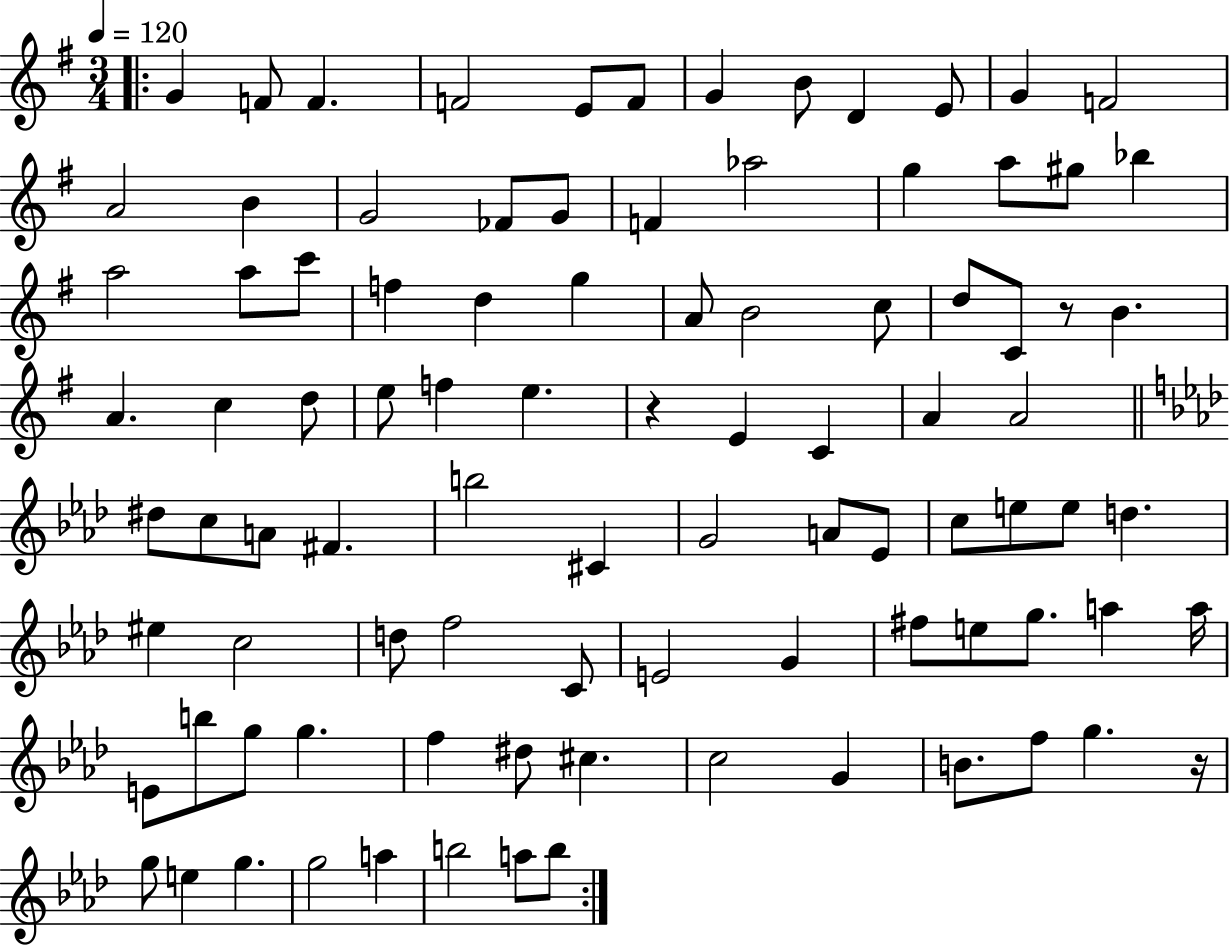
{
  \clef treble
  \numericTimeSignature
  \time 3/4
  \key g \major
  \tempo 4 = 120
  \repeat volta 2 { \bar ".|:" g'4 f'8 f'4. | f'2 e'8 f'8 | g'4 b'8 d'4 e'8 | g'4 f'2 | \break a'2 b'4 | g'2 fes'8 g'8 | f'4 aes''2 | g''4 a''8 gis''8 bes''4 | \break a''2 a''8 c'''8 | f''4 d''4 g''4 | a'8 b'2 c''8 | d''8 c'8 r8 b'4. | \break a'4. c''4 d''8 | e''8 f''4 e''4. | r4 e'4 c'4 | a'4 a'2 | \break \bar "||" \break \key f \minor dis''8 c''8 a'8 fis'4. | b''2 cis'4 | g'2 a'8 ees'8 | c''8 e''8 e''8 d''4. | \break eis''4 c''2 | d''8 f''2 c'8 | e'2 g'4 | fis''8 e''8 g''8. a''4 a''16 | \break e'8 b''8 g''8 g''4. | f''4 dis''8 cis''4. | c''2 g'4 | b'8. f''8 g''4. r16 | \break g''8 e''4 g''4. | g''2 a''4 | b''2 a''8 b''8 | }
}